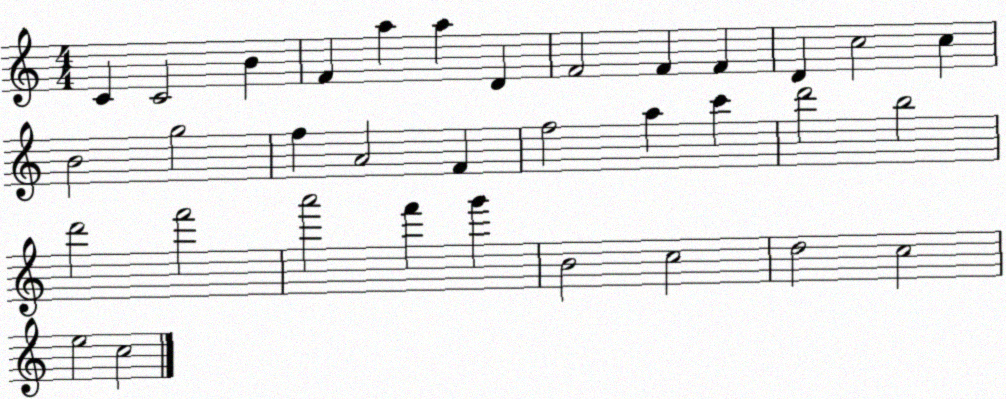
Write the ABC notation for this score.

X:1
T:
M:4/4
L:1/8
K:C
C2 C4 B2 | F2 a2 a2 D2 | F4 F2 F2 | D2 c4 c2 |
B4 g4 | f2 A4 F2 | f4 a2 c'2 | d'4 b4 |
d'4 f'4 | a'4 f'2 g'2 | B4 c4 | d4 c4 |
e4 c4 |]